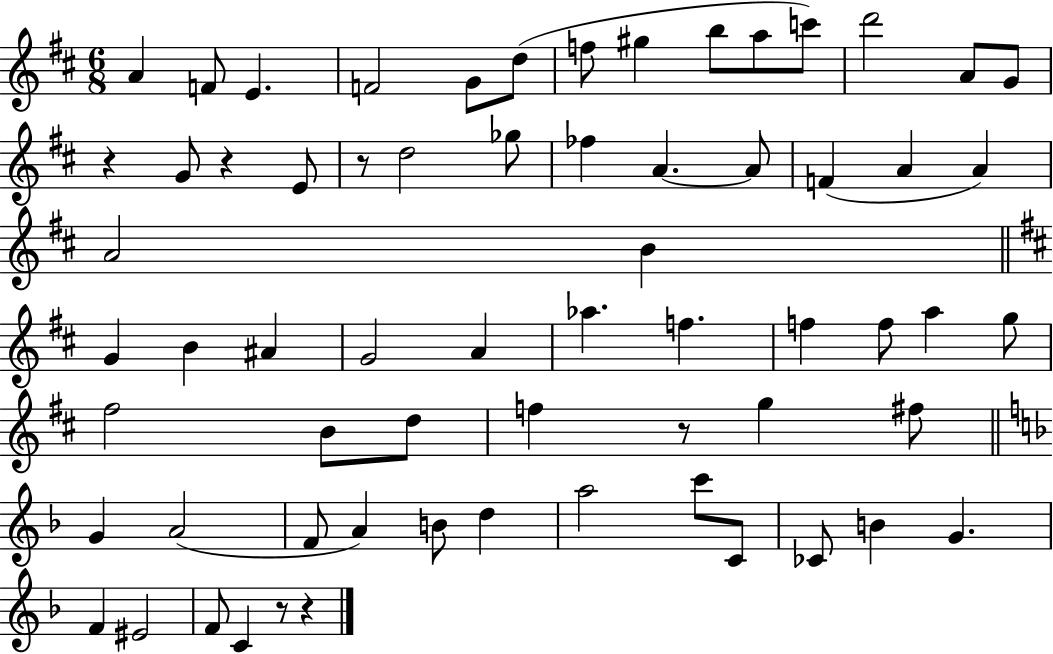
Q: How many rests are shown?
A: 6